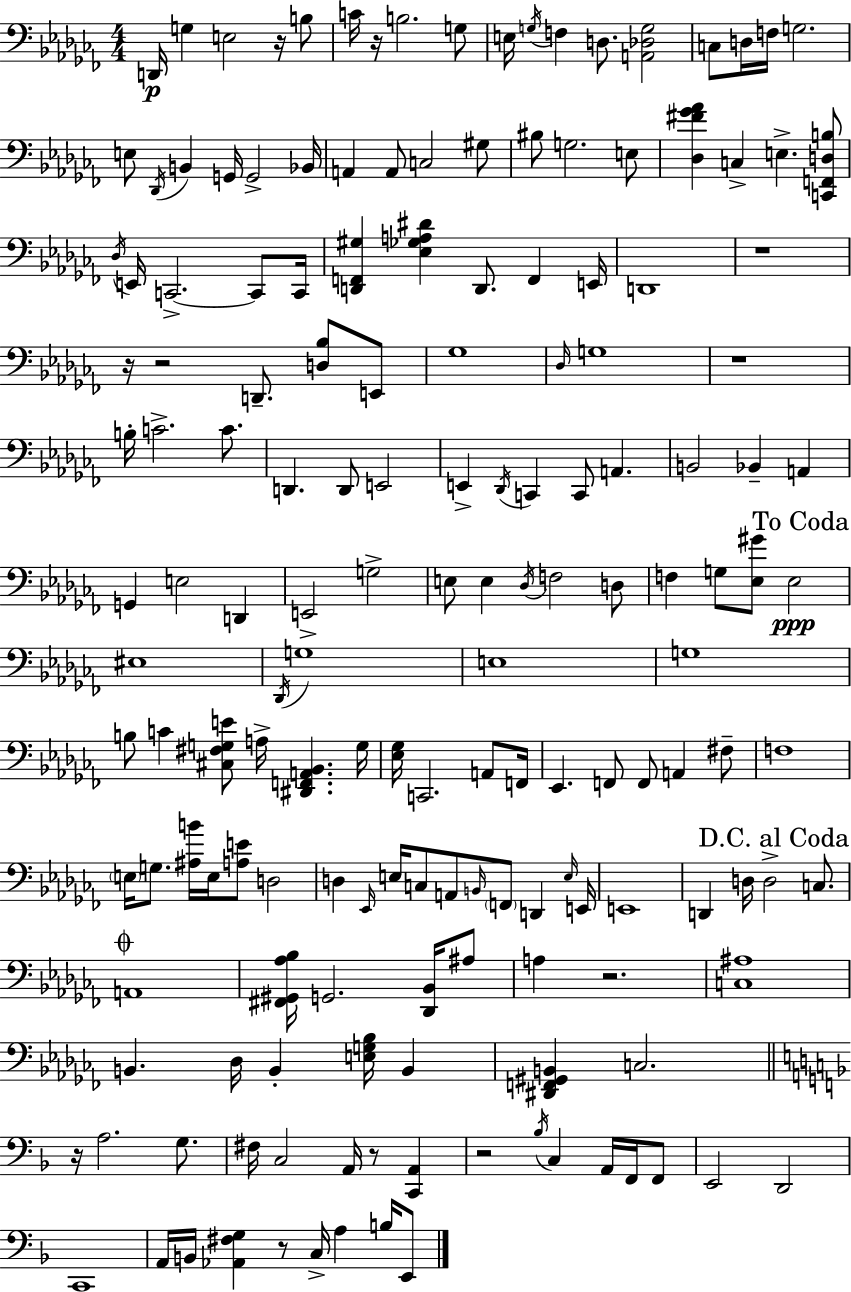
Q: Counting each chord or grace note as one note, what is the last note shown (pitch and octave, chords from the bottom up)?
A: E2